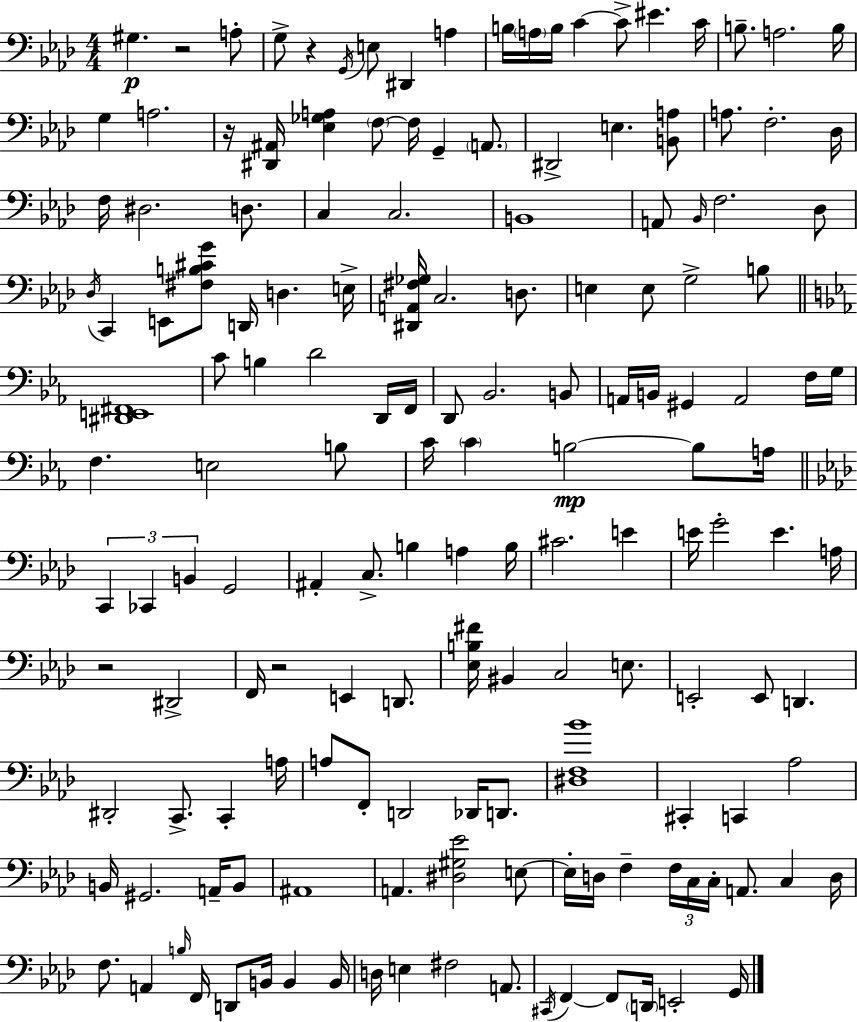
X:1
T:
M:4/4
L:1/8
K:Ab clef=bass
!p!^G,3 z4 .=A, | !accent!G, z2 {/G,,/2} =E, ^D,,2 =A,2 | =B,/2 =A,/2 =B,/2 C2- !accent!C ^E3 C/2 | !tenuto!=B,3/2 =A,6 =B,/2 |
G,2 =A,6 | z/2 [^D,,^A,,]/2 [E,_G,=A,]2 F,- F,/2 !tenuto!=G,,2 =A,,3/2 | !accent!^D,,4 =E,3 [=B,,=A,] | =A,3/2 .F,6 D,/2 |
F,/2 ^D,6 =D,3/2 | C,2 C,6 | =B,,8 | =A,, {B,,/2} F,6 D, |
{/D,/2} C,,2 =E,, [^F,=B,^CG] =D,,/2 =D,3 !accent!=E,/2 | [^D,,=A,,^F,_G,]/2 C,6 =D,3/2 | =E,2 =E, !accent!G,4 =B, ||
K:Eb clef=bass
[^D,,=E,,^F,,]8 | C =B,2 D4 D,,/2 F,,/2 | D,, B,,6 =B,, | =A,,/2 =B,,/2 ^G,,2 =A,,4 F,/2 =G,/2 |
F,3 =E,4 =B, | C/2 C2 !mp!=B,4- =B, =A,/2 ||
K:Ab clef=bass
(3C,,2 _C,,2 =B,,2 G,,4 | .^A,,2 !accent!C,3/2 =B,2 =A,2 =B,/2 | ^C6 =E2 | =E/2 .G4 =E3 =A,/2 |
z4 !accent!^D,,4 | F,,/2 z4 =E,,2 =D,,3/2 | [E,=B,^F]/2 ^B,,2 C,4 =E,3/2 | .=E,,4 =E,, =D,,3 |
.^D,,4 !accent!C,,3/2 .C,,2 =A,/2 | =A, .F,, =D,,4 _D,,/2 =D,,3/2 | [^D,F,B]8 | .^C,,2 =C,,2 A,4 |
=B,,/2 ^G,,6 !tenuto!=A,,/2 =B,, | ^A,,8 | =A,,3 [^D,^G,E]4 =E,- | .=E,/2 =D,/2 !tenuto!F,2 (3F,/2 C,/2 .C,/2 =A,,3/2 C,2 =D,/2 |
F,3/2 =A,,2 {=B,/2} F,,/2 =D,, =B,,/2 =B,,2 =B,,/2 | =D,/2 =E,2 ^F,4 =A,,3/2 | {/^C,,/2} F,,2- F,, =D,,/2 .=E,,4 G,,/2 |]